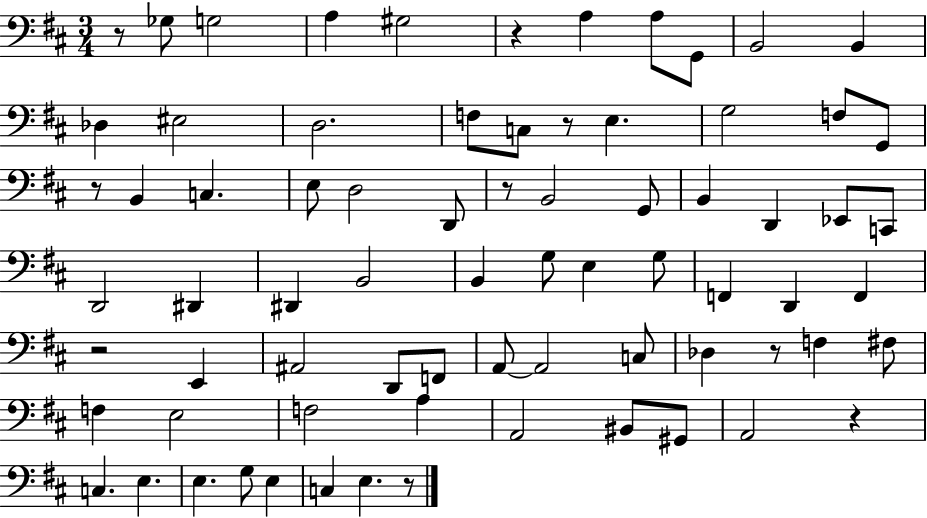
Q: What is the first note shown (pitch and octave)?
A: Gb3